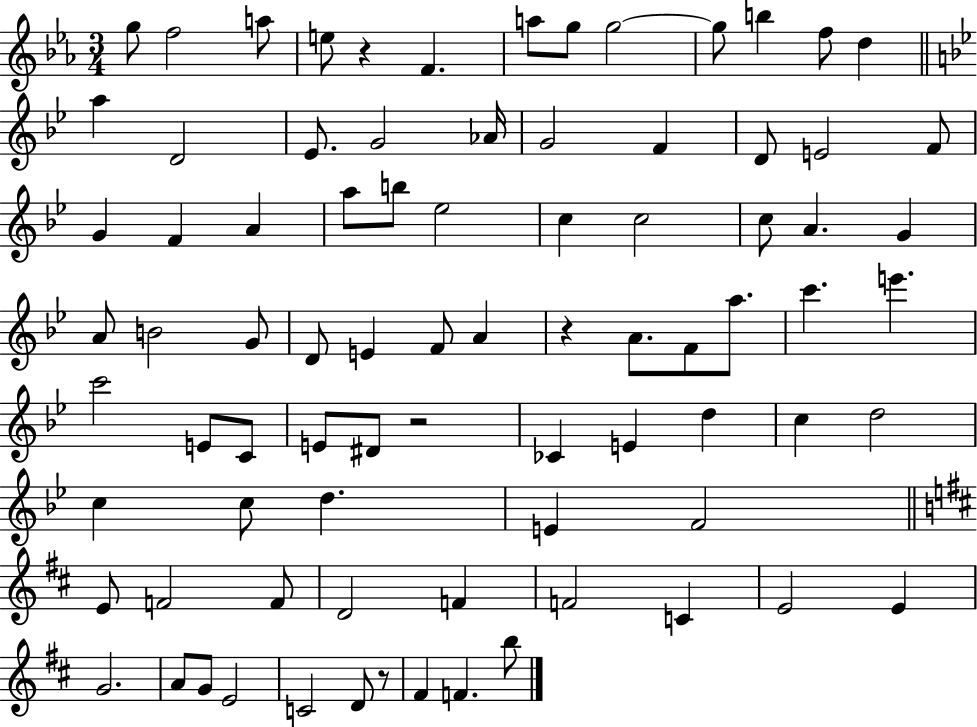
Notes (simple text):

G5/e F5/h A5/e E5/e R/q F4/q. A5/e G5/e G5/h G5/e B5/q F5/e D5/q A5/q D4/h Eb4/e. G4/h Ab4/s G4/h F4/q D4/e E4/h F4/e G4/q F4/q A4/q A5/e B5/e Eb5/h C5/q C5/h C5/e A4/q. G4/q A4/e B4/h G4/e D4/e E4/q F4/e A4/q R/q A4/e. F4/e A5/e. C6/q. E6/q. C6/h E4/e C4/e E4/e D#4/e R/h Cb4/q E4/q D5/q C5/q D5/h C5/q C5/e D5/q. E4/q F4/h E4/e F4/h F4/e D4/h F4/q F4/h C4/q E4/h E4/q G4/h. A4/e G4/e E4/h C4/h D4/e R/e F#4/q F4/q. B5/e